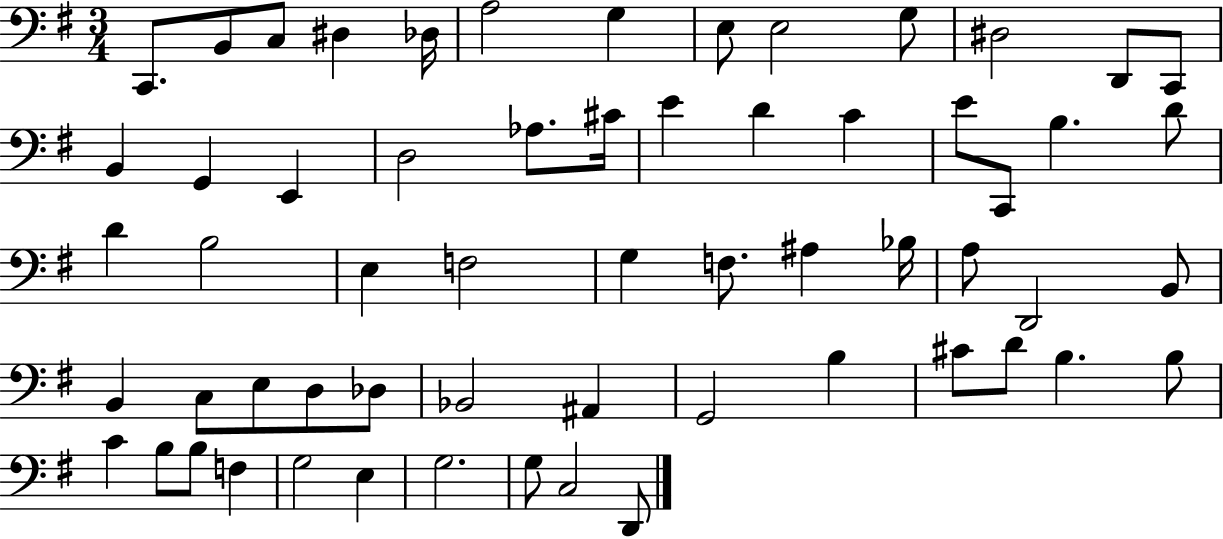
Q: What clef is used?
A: bass